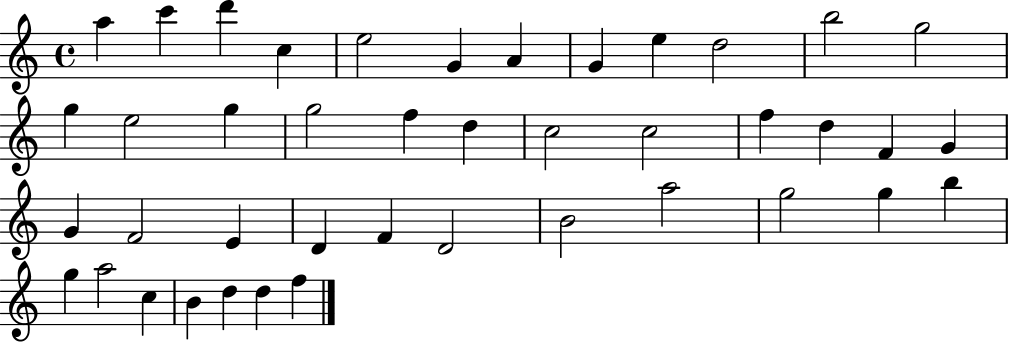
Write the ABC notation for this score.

X:1
T:
M:C
L:1/8
K:C
a2 c'2 d'2 c2 | e4 G2 A2 | G2 e2 d4 | b4 g4 |
g2 e4 g2 | g4 f2 d2 | c4 c4 | f2 d2 F2 G2 |
G2 F4 E2 | D2 F2 D4 | B4 a4 | g4 g2 b2 |
g2 a4 c2 | B2 d2 d2 f2 |]